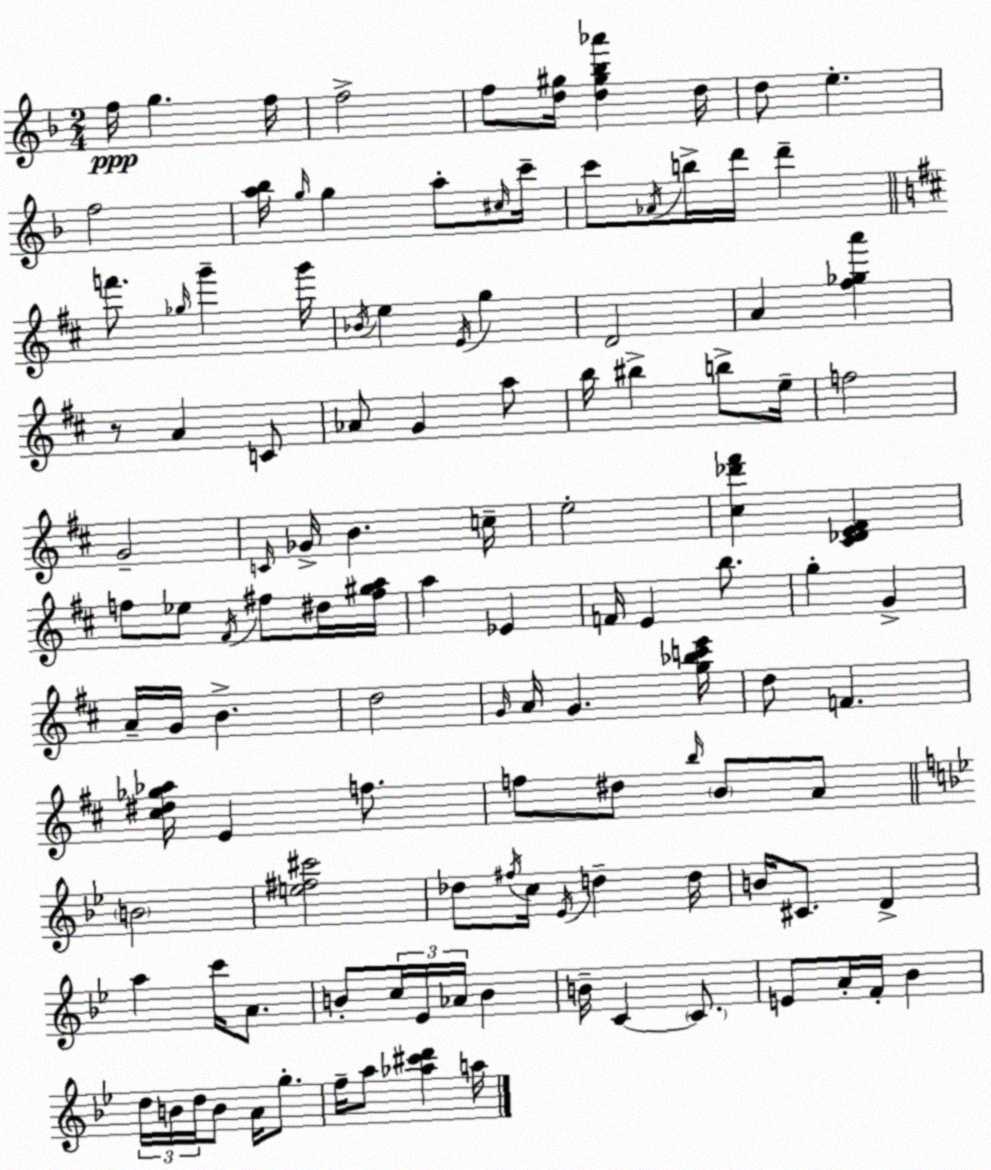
X:1
T:
M:2/4
L:1/8
K:Dm
!ppp!f/2 g3 f/2 | !accent!f4 | f [d^g]/2 [d^gb_a']2 d/2 | d .e3 |
f4 | [ab]/2 {g/2} g2 .a {^c/2} !tenuto!=c'/2 | c' {/_A/2} !accent!=b/2 d'/2 !tenuto!d'2 ||
K:D
=f'3/2 {_g/2} !tenuto!=g'2 =g'/2 | {/_B/2} e2 {/E/2} g2 | D4 | A2 [f_ga']2 |
z A2 =C | _A G2 =a | b/2 !accent!^b2 !accent!=b !tenuto!e/2 | =f4 |
!tenuto!G4 | {=C/2} !accent!_G/2 B3 !tenuto!=c/2 | .e4 | [c_d'f']2 [C_DEF]2 |
=f _e {/^F/2} ^f ^d/2 [^f^ga]/2 | a2 _E2 | =F/2 E2 b3/2 | .g2 !accent!G2 |
!tenuto!A/2 G/2 !accent!B3 | d4 | {G/2} A/2 G3 [g_b=c'e']/2 | d =F3 |
[c^d_g_a]/2 E2 =f3/2 | =f ^d {b/2} B A ||
K:Bb
=B4 | [=e^f^c']4 | _d {/^f/2} c/2 {/E/2} !tenuto!=d2 =d/2 | =B/2 ^C3/2 !accent!D2 |
a2 c'/2 A3/2 | .=B (3c/2 E/2 _A/2 =B2 | !tenuto!=B/2 C2- C3/2 | =E .A/2 .F/2 B2 |
(3d/2 =B/2 d/2 =B A/2 .g3/2 | !tenuto!f/2 a [_a^c'd']2 =a/2 |]